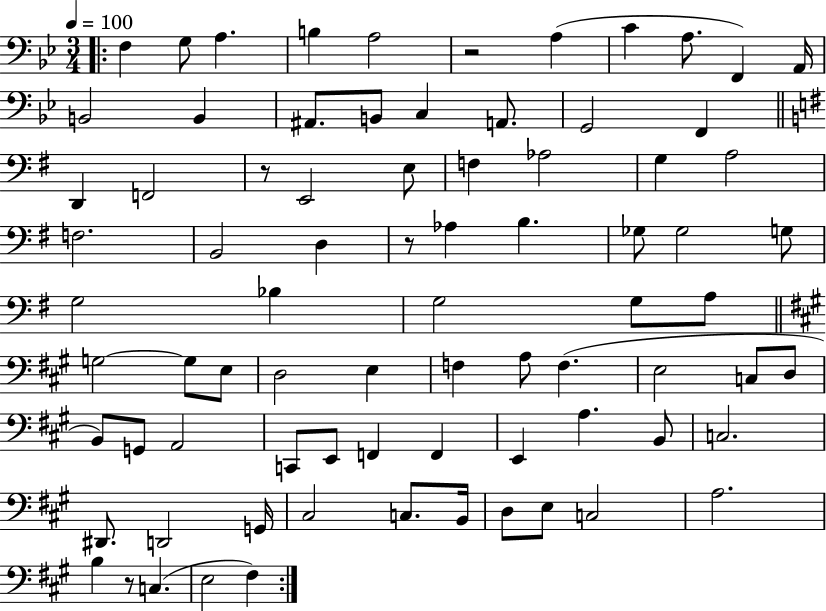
{
  \clef bass
  \numericTimeSignature
  \time 3/4
  \key bes \major
  \tempo 4 = 100
  \repeat volta 2 { \bar ".|:" f4 g8 a4. | b4 a2 | r2 a4( | c'4 a8. f,4) a,16 | \break b,2 b,4 | ais,8. b,8 c4 a,8. | g,2 f,4 | \bar "||" \break \key g \major d,4 f,2 | r8 e,2 e8 | f4 aes2 | g4 a2 | \break f2. | b,2 d4 | r8 aes4 b4. | ges8 ges2 g8 | \break g2 bes4 | g2 g8 a8 | \bar "||" \break \key a \major g2~ g8 e8 | d2 e4 | f4 a8 f4.( | e2 c8 d8 | \break b,8) g,8 a,2 | c,8 e,8 f,4 f,4 | e,4 a4. b,8 | c2. | \break dis,8. d,2 g,16 | cis2 c8. b,16 | d8 e8 c2 | a2. | \break b4 r8 c4.( | e2 fis4) | }
}